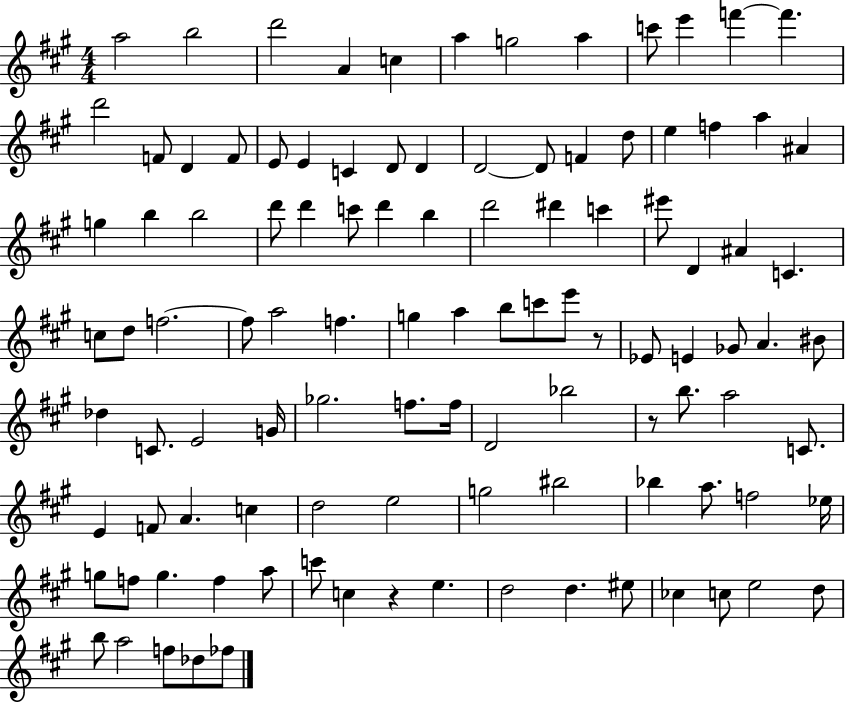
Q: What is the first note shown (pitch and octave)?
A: A5